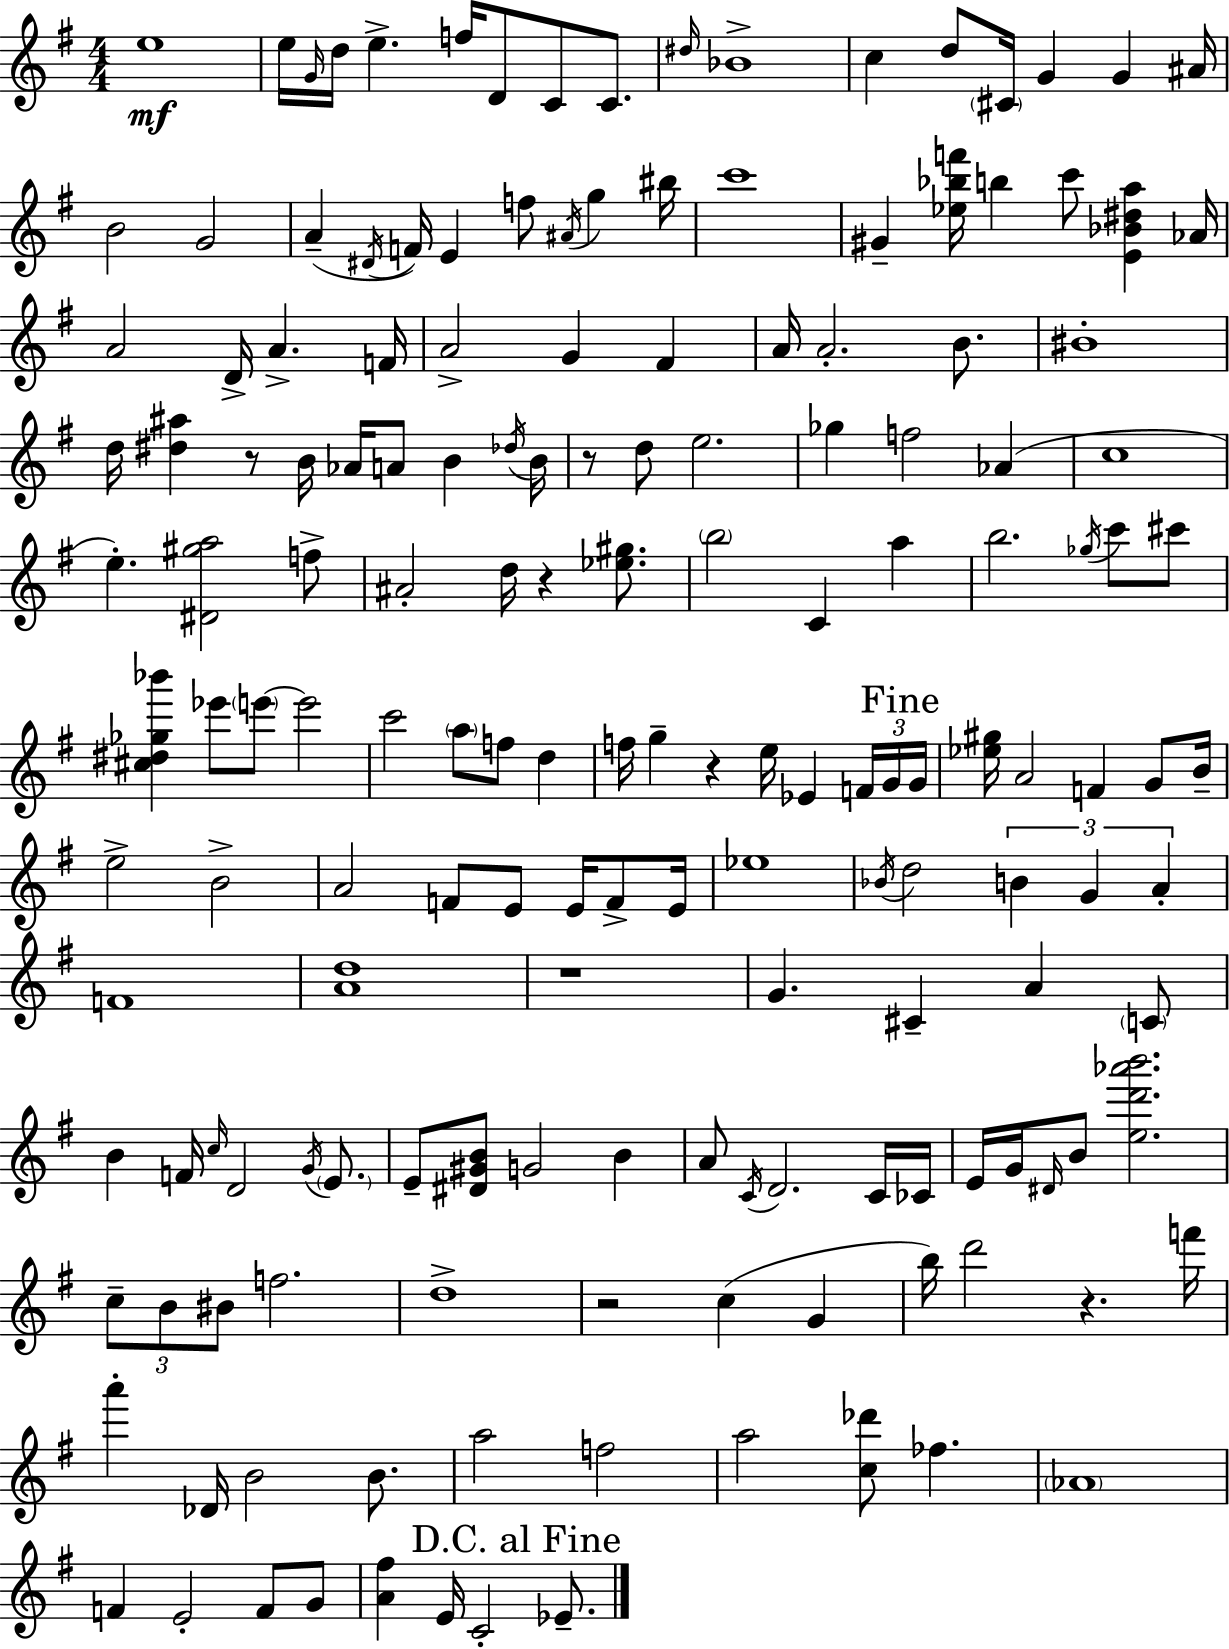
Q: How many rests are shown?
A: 7